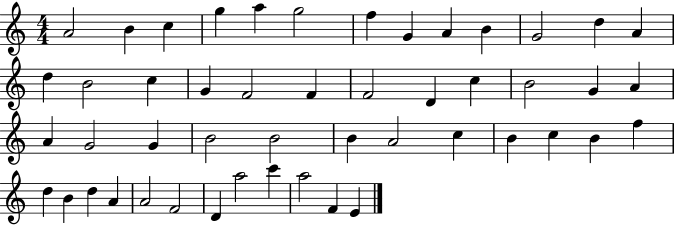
{
  \clef treble
  \numericTimeSignature
  \time 4/4
  \key c \major
  a'2 b'4 c''4 | g''4 a''4 g''2 | f''4 g'4 a'4 b'4 | g'2 d''4 a'4 | \break d''4 b'2 c''4 | g'4 f'2 f'4 | f'2 d'4 c''4 | b'2 g'4 a'4 | \break a'4 g'2 g'4 | b'2 b'2 | b'4 a'2 c''4 | b'4 c''4 b'4 f''4 | \break d''4 b'4 d''4 a'4 | a'2 f'2 | d'4 a''2 c'''4 | a''2 f'4 e'4 | \break \bar "|."
}